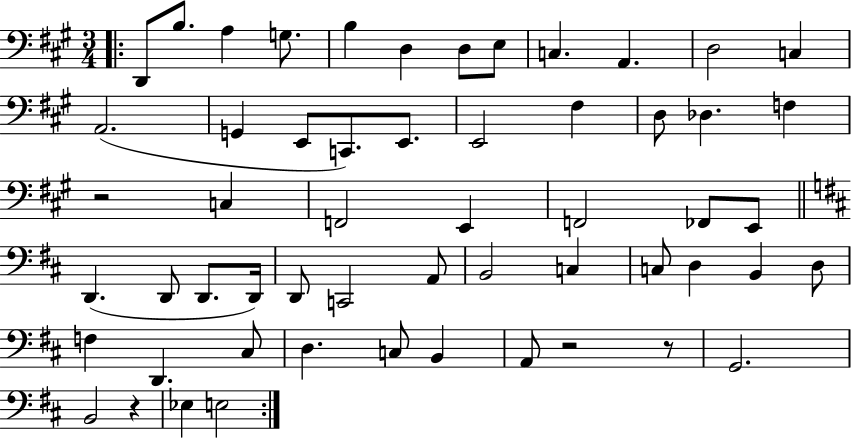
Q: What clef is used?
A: bass